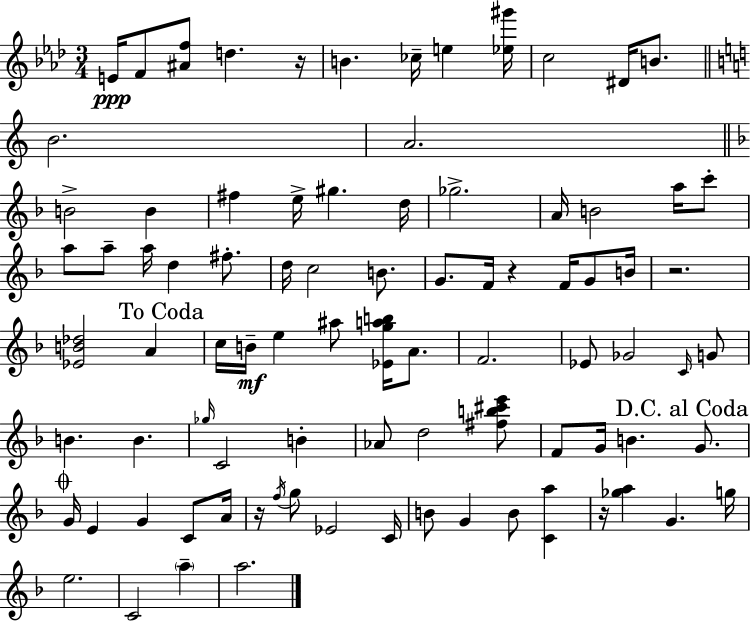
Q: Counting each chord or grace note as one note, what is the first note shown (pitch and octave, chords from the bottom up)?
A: E4